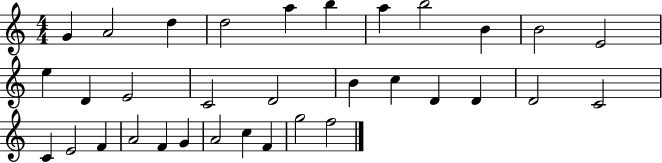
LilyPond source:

{
  \clef treble
  \numericTimeSignature
  \time 4/4
  \key c \major
  g'4 a'2 d''4 | d''2 a''4 b''4 | a''4 b''2 b'4 | b'2 e'2 | \break e''4 d'4 e'2 | c'2 d'2 | b'4 c''4 d'4 d'4 | d'2 c'2 | \break c'4 e'2 f'4 | a'2 f'4 g'4 | a'2 c''4 f'4 | g''2 f''2 | \break \bar "|."
}